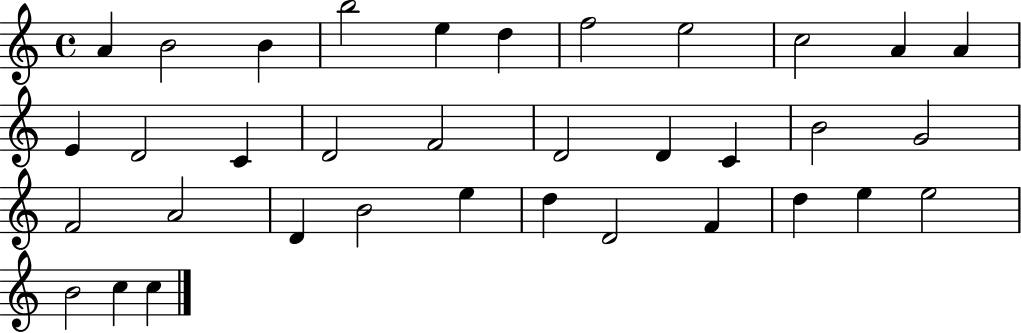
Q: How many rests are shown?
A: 0